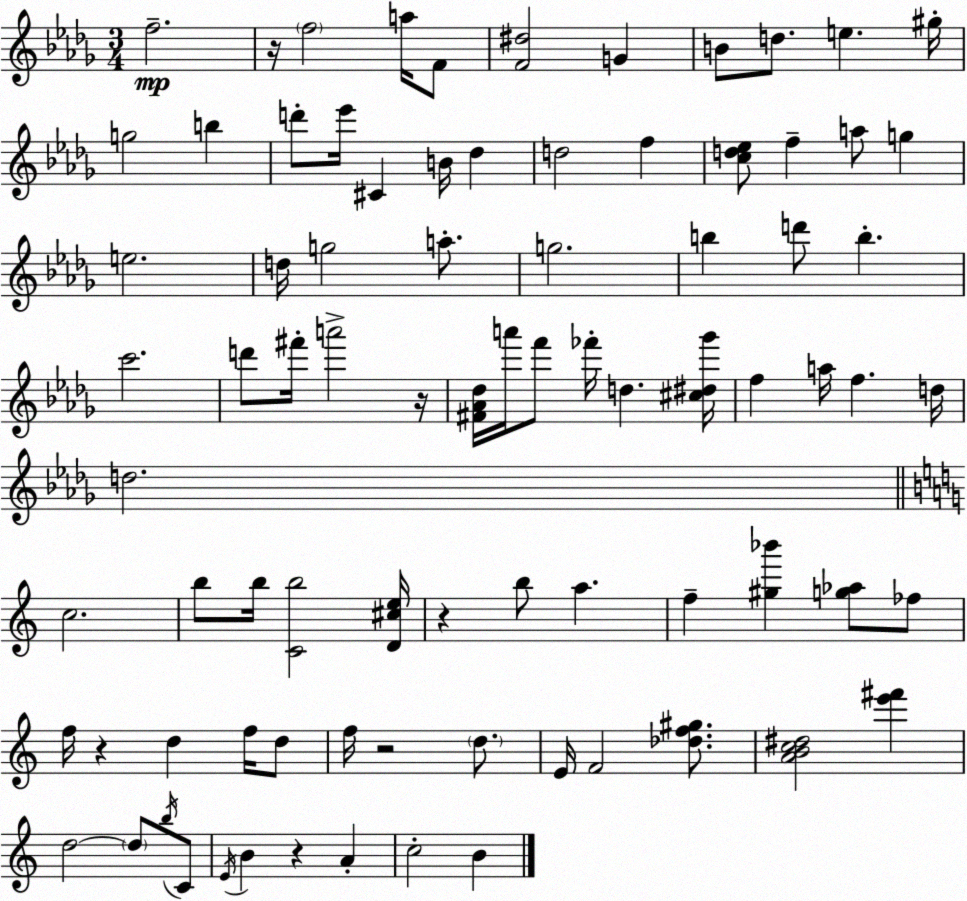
X:1
T:
M:3/4
L:1/8
K:Bbm
!mp!!tenuto!f6 | z/2 f4 =a/2 F | [F^d]4 =G2 | =B =d3/2 =e3 .^g/2 |
=g4 =b2 | .=d' e'/2 ^C2 =B/2 _d2 | =d4 f2 | [c=de] !tenuto!f2 =a =g2 |
=e6 | =d/2 =g4 .=a3/2 | =g6 | =b2 =d' .=b3 |
c'6 | =d' .^f'/2 !accent!=a'4 z/2 | [^FAd]/2 =a'/2 =f' ._f'/2 =d3 [^c^dg']/2 | f2 =a/2 f3 =d/2 |
=d6 ||
K:C
c6 | b b/2 [Cb]4 [D^ce]/2 | z2 b a3 | !tenuto!f2 [^g_b']2 [=g_a] _f |
f/2 z2 d2 f/2 d | f/2 z4 d3/2 | E/2 F4 [_df^g]3/2 | [ABc^d]4 [e'^f']2 |
d4- d {/b/2} C | {/E/2} B2 z2 .A2 | .c4 B2 |]